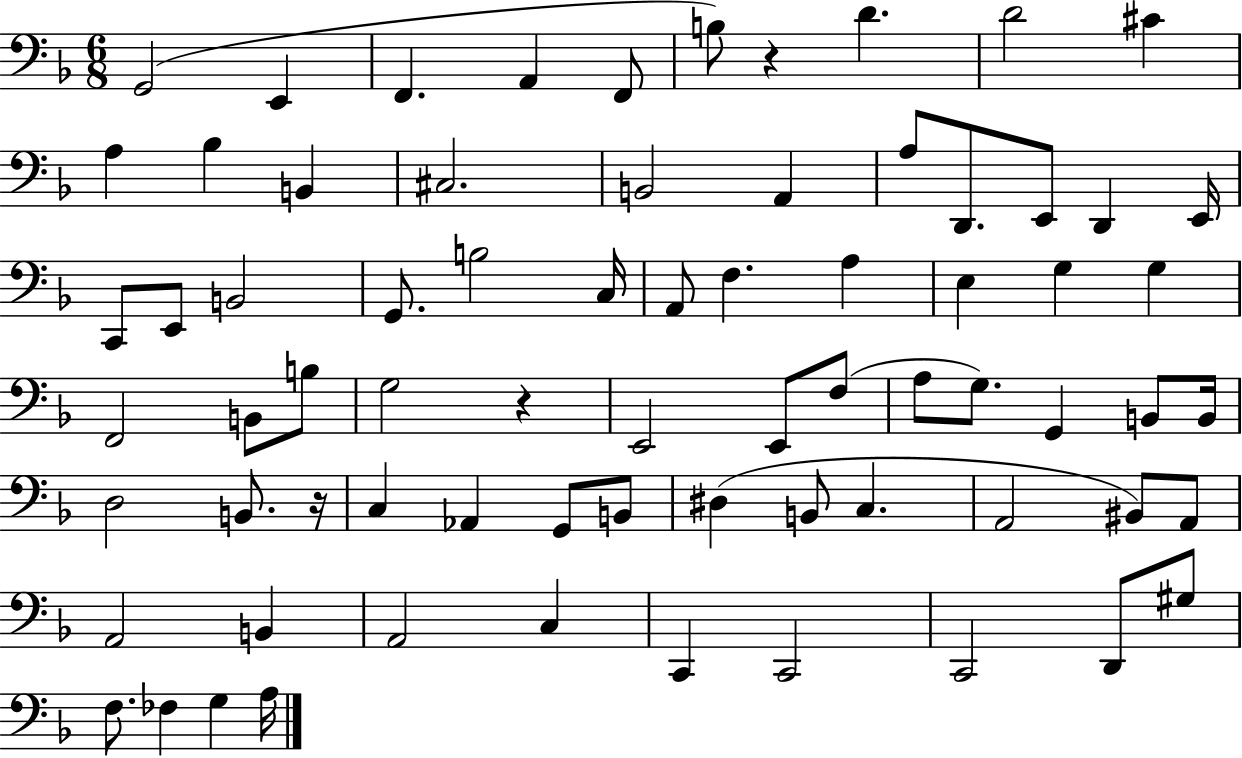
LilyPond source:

{
  \clef bass
  \numericTimeSignature
  \time 6/8
  \key f \major
  g,2( e,4 | f,4. a,4 f,8 | b8) r4 d'4. | d'2 cis'4 | \break a4 bes4 b,4 | cis2. | b,2 a,4 | a8 d,8. e,8 d,4 e,16 | \break c,8 e,8 b,2 | g,8. b2 c16 | a,8 f4. a4 | e4 g4 g4 | \break f,2 b,8 b8 | g2 r4 | e,2 e,8 f8( | a8 g8.) g,4 b,8 b,16 | \break d2 b,8. r16 | c4 aes,4 g,8 b,8 | dis4( b,8 c4. | a,2 bis,8) a,8 | \break a,2 b,4 | a,2 c4 | c,4 c,2 | c,2 d,8 gis8 | \break f8. fes4 g4 a16 | \bar "|."
}